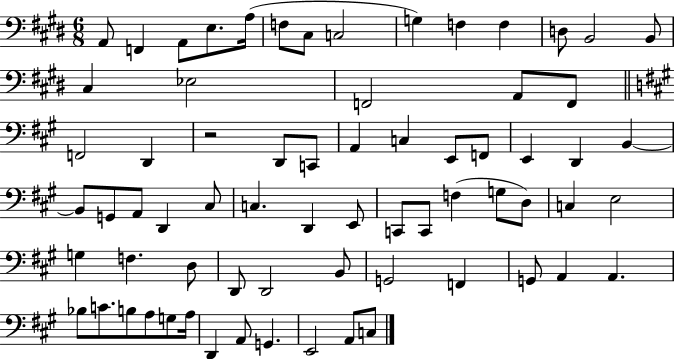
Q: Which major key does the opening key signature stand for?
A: E major